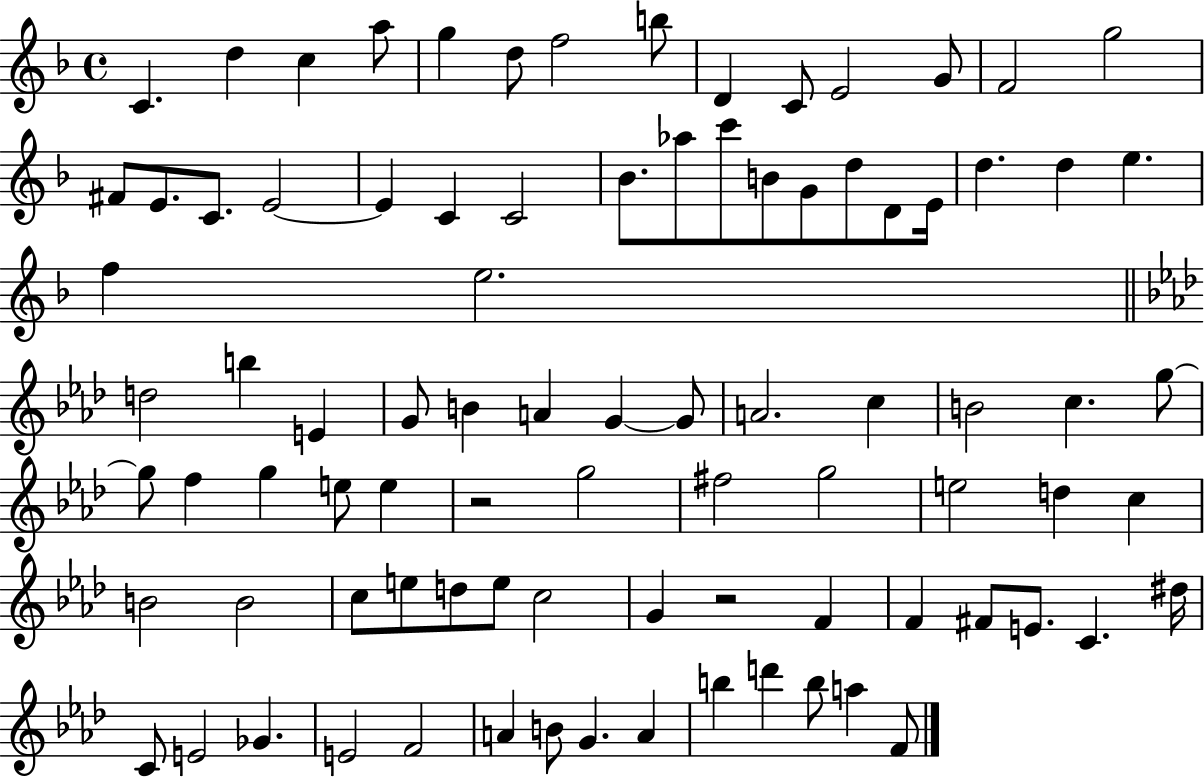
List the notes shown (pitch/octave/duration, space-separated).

C4/q. D5/q C5/q A5/e G5/q D5/e F5/h B5/e D4/q C4/e E4/h G4/e F4/h G5/h F#4/e E4/e. C4/e. E4/h E4/q C4/q C4/h Bb4/e. Ab5/e C6/e B4/e G4/e D5/e D4/e E4/s D5/q. D5/q E5/q. F5/q E5/h. D5/h B5/q E4/q G4/e B4/q A4/q G4/q G4/e A4/h. C5/q B4/h C5/q. G5/e G5/e F5/q G5/q E5/e E5/q R/h G5/h F#5/h G5/h E5/h D5/q C5/q B4/h B4/h C5/e E5/e D5/e E5/e C5/h G4/q R/h F4/q F4/q F#4/e E4/e. C4/q. D#5/s C4/e E4/h Gb4/q. E4/h F4/h A4/q B4/e G4/q. A4/q B5/q D6/q B5/e A5/q F4/e